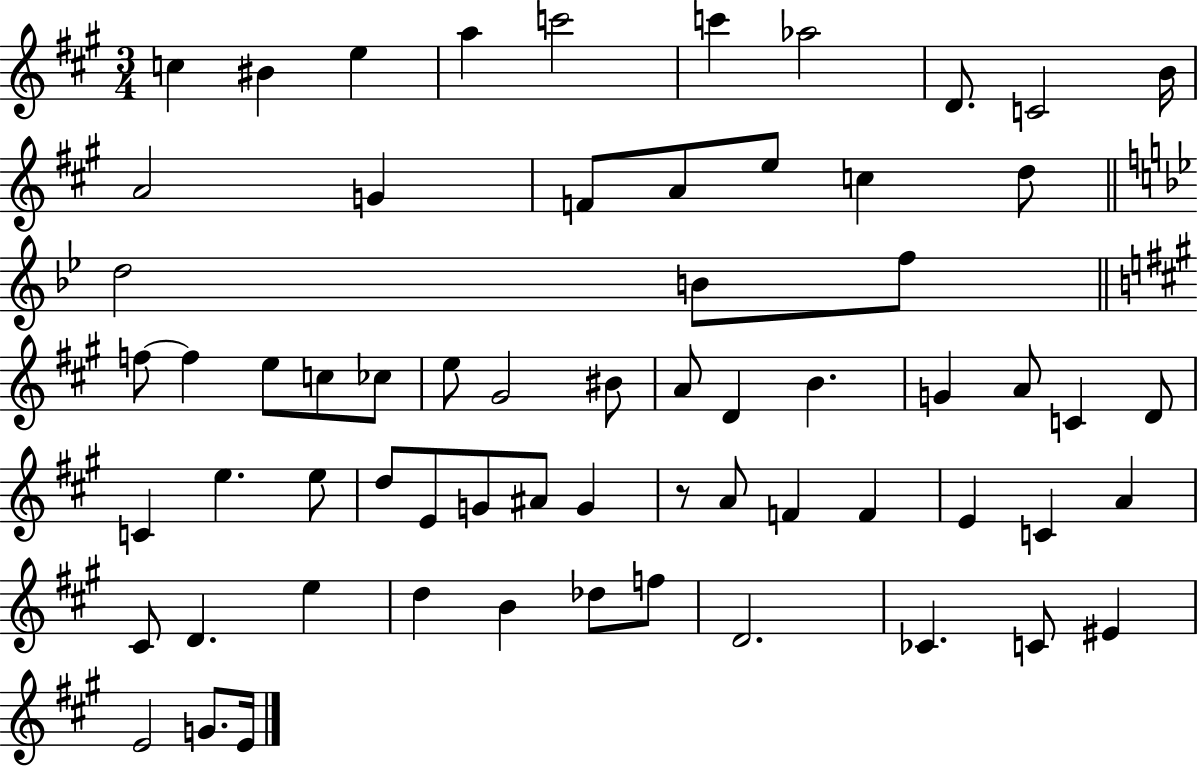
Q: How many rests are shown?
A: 1